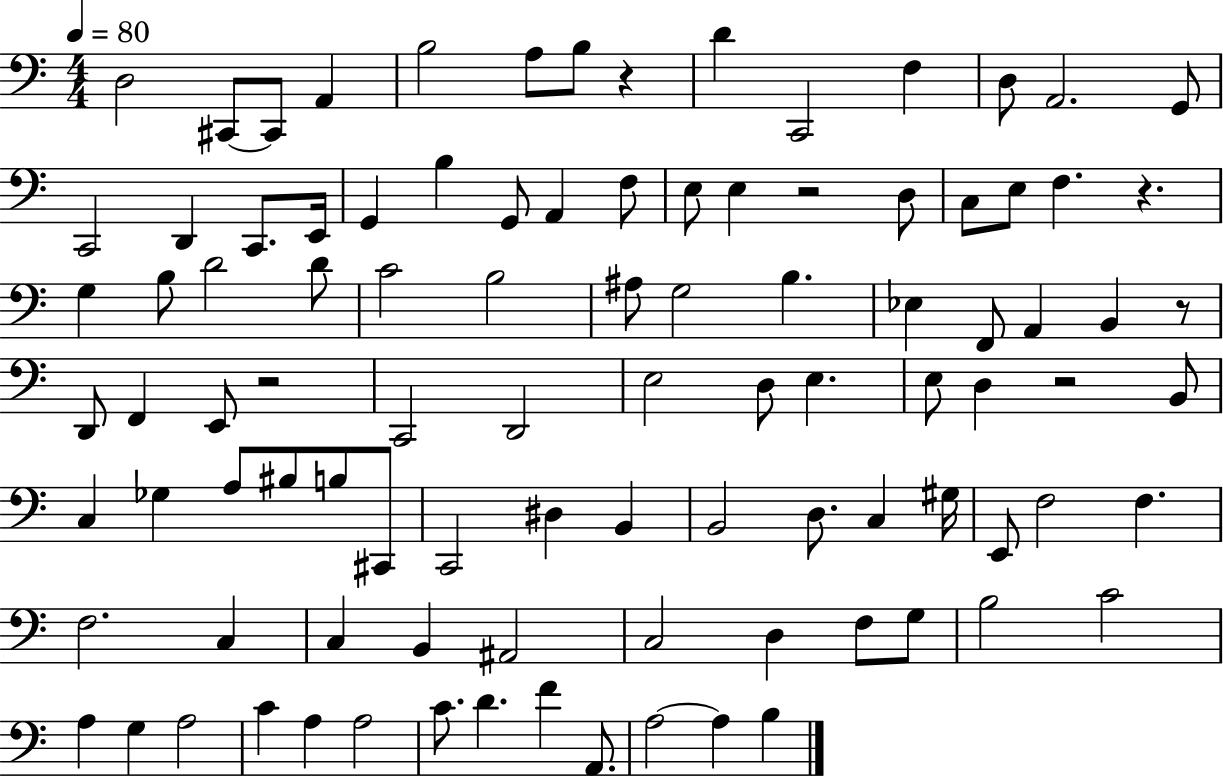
X:1
T:
M:4/4
L:1/8
Q:1/4=80
K:C clef=bass
D,4 ^C,,- ^C,, A,,2 | B,4 A, B, z2 | D2 C,,4 F,2 | D, A,,6 G,, |
C,,4 D,,2 C,,3/2 E,,/2 | G,,2 B,2 G,, A,,2 F, | E, E,2 z4 D, | C, E, F,3 z3 |
G,2 B, D4 D | C4 B,4 | ^A, G,4 B,3 | _E,2 F,, A,,2 B,,2 z |
D,, F,,2 E,, z4 | C,,4 D,,4 | E,4 D, E,3 | E, D,2 z4 B,, |
C,2 _G,2 A, ^B, =B, ^C,, | C,,4 ^D,2 B,,2 | B,,4 D,3/2 C,2 ^G,/2 | E,, F,4 F,3 |
F,6 C,2 | C,2 B,,2 ^A,,4 | C,4 D,2 F, G, | B,4 C4 |
A,2 G,2 A,4 | C2 A,2 A,4 | C3/2 D3 F2 A,,3/2 | A,4- A,2 B,2 |]